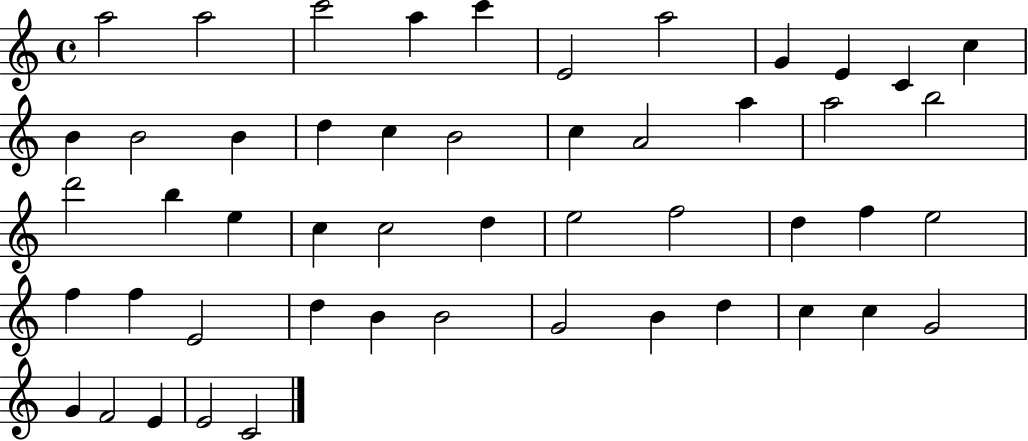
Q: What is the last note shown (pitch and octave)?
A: C4